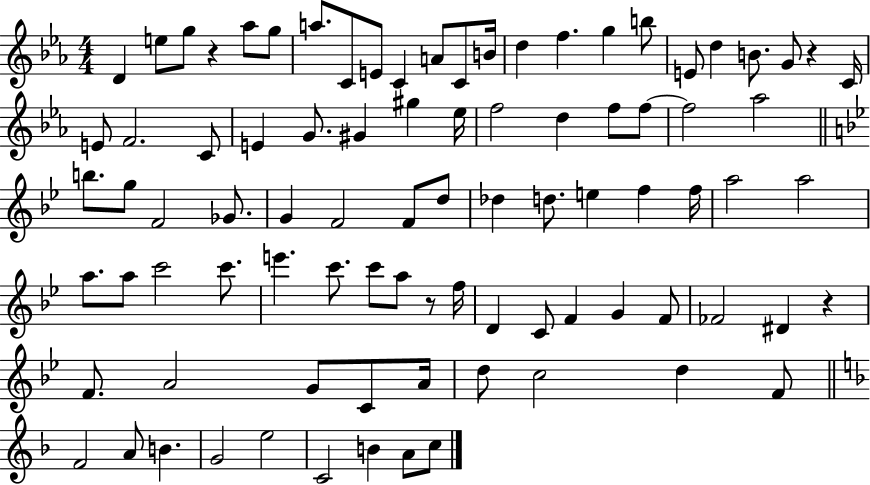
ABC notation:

X:1
T:
M:4/4
L:1/8
K:Eb
D2 =e g z2 a g | =a3/2 C =E C2 =A C =B/2 | d2 f3 g2 =b | =E d2 =B3/2 G z2 C/2 |
=E F6 C | =E2 G3/2 ^G2 ^g2 _e/2 | f4 d2 f f- | f4 a4 ||
K:Gm
=b3/2 g F4 _G3/2 | G2 F4 F d | _d2 =d3/2 =e2 f2 f/2 | a4 a4 |
a3/2 a c'4 c'3/2 | =e'3 c'3/2 c' a z f/2 | D2 C F2 G2 F | _F4 ^D2 z2 |
F3/2 A4 G C A/2 | d c4 d2 F ||
K:F
F4 A =B3 | G4 e4 | C4 =B2 A c |]